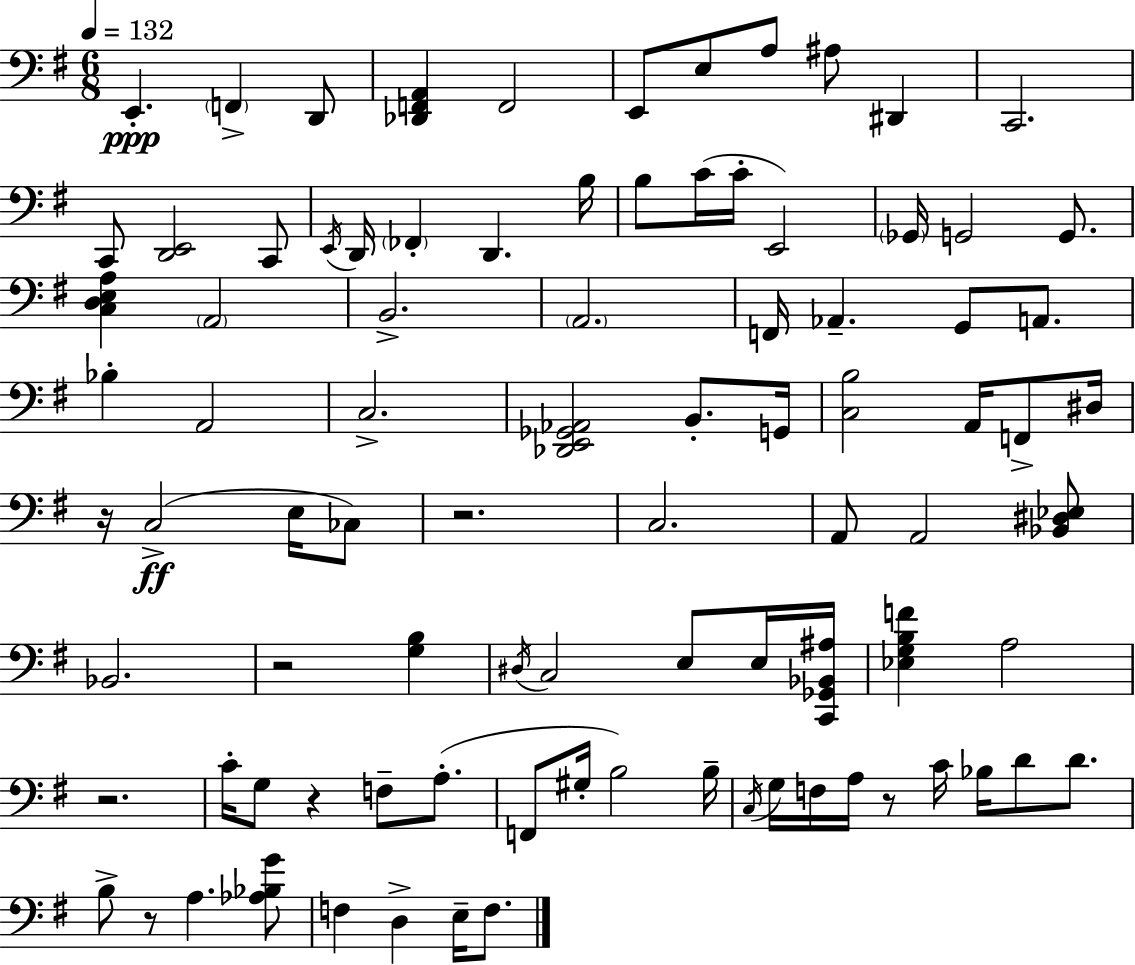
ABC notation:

X:1
T:
M:6/8
L:1/8
Q:1/4=132
K:G clef=bass
!ppp!.E,,3 !accent!=F,,2 D,, | [_D,,=F,,A,,]2 =F,,4 | E,, E, A, ^A, ^D,,2 | C,,6 |
C,, [D,,E,,]4 C,, | {/E,,/2} D,,/2 ._F,,2 D,,3 B,/2 | B, (C/2 .C/2 E,,4) | _G,,/2 =G,,4 =G,,3/2 |
[C,D,E,A,]2 A,,4 | !accent!B,,6 | A,,6 | =F,,/2 !tenuto!_A,,3 G,, =A,,3/2 |
._B,2 A,,4 | !accent!C,6 | [_D,,E,,_G,,_A,,]4 .B,,3/2 =G,,/2 | [C,B,]4 A,,/2 !accent!=F,, ^D,/2 |
z/2 (!ff!!accent!C,4 E,/2 _C,) | z6 | C,6 | A,, A,,4 [_B,,^D,_E,] |
_B,,6 | z4 [G,B,]2 | {/^D,/2} C,4 E, E,/2 [C,,_G,,_B,,^A,]/2 | [_E,G,B,=F]2 A,4 |
z6 | .C/2 G, z2 !tenuto!=F, (.A,3/2 | =F,, .^G,/2 B,4) !tenuto!B,/2 | {/C,/2} G,/2 =F,/2 A,/2 z C/2 _B,/2 D D3/2 |
!accent!B, z A,3 [_A,_B,G] | =F,2 !accent!D,2 !tenuto!E,/2 =F,3/2 |]